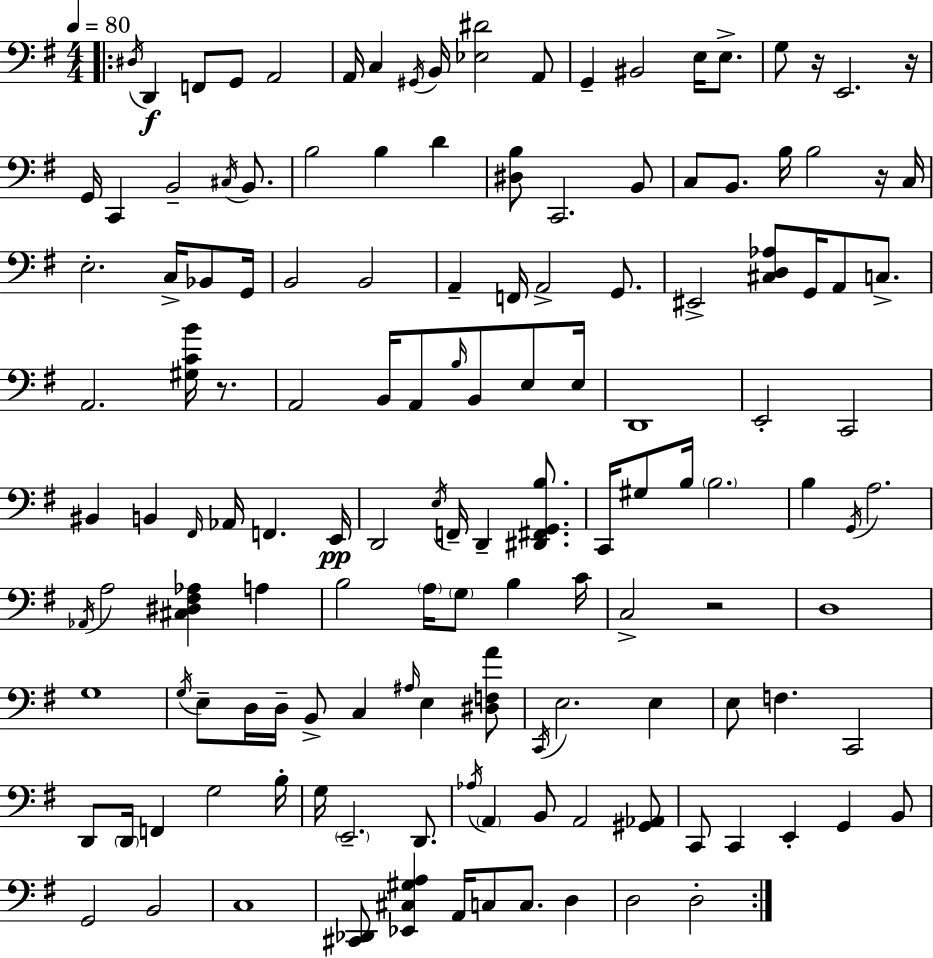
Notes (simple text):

{D#3/s} D2/q F2/e G2/e A2/h A2/s C3/q {G#2/s} B2/s [Eb3,D#4]/h A2/e G2/q B#2/h E3/s E3/e. G3/e R/s E2/h. R/s G2/s C2/q B2/h {C#3/s} B2/e. B3/h B3/q D4/q [D#3,B3]/e C2/h. B2/e C3/e B2/e. B3/s B3/h R/s C3/s E3/h. C3/s Bb2/e G2/s B2/h B2/h A2/q F2/s A2/h G2/e. E#2/h [C#3,D3,Ab3]/e G2/s A2/e C3/e. A2/h. [G#3,C4,B4]/s R/e. A2/h B2/s A2/e {B3/s} B2/e E3/e E3/s D2/w E2/h C2/h B#2/q B2/q {F#2/s} Ab2/s F2/q. E2/s D2/h {E3/s} F2/s D2/q [D#2,F#2,G2,B3]/e. C2/s G#3/e B3/s B3/h. B3/q {G2/s} A3/h. {Ab2/s} A3/h [C#3,D#3,F#3,Ab3]/q A3/q B3/h A3/s G3/e B3/q C4/s C3/h R/h D3/w G3/w {G3/s} E3/e D3/s D3/s B2/e C3/q {A#3/s} E3/q [D#3,F3,A4]/e {C2/s} E3/h. E3/q E3/e F3/q. C2/h D2/e D2/s F2/q G3/h B3/s G3/s E2/h. D2/e. {Ab3/s} A2/q B2/e A2/h [G#2,Ab2]/e C2/e C2/q E2/q G2/q B2/e G2/h B2/h C3/w [C#2,Db2]/e [Eb2,C#3,G#3,A3]/q A2/s C3/e C3/e. D3/q D3/h D3/h